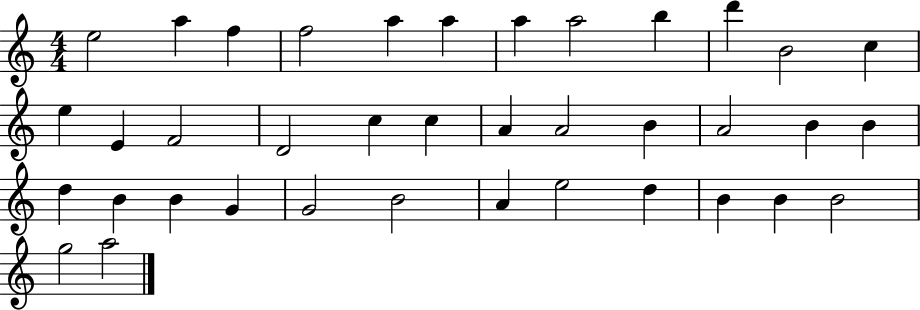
X:1
T:
M:4/4
L:1/8
K:C
e4 a2 f2 | f4 a2 a2 | a2 a4 b2 | d'2 B4 c2 |
e2 E2 F4 | D4 c2 c2 | A2 A4 B2 | A4 B2 B2 |
d2 B2 B2 G2 | G4 B4 | A2 e4 d2 | B2 B2 B4 |
g4 a4 |]